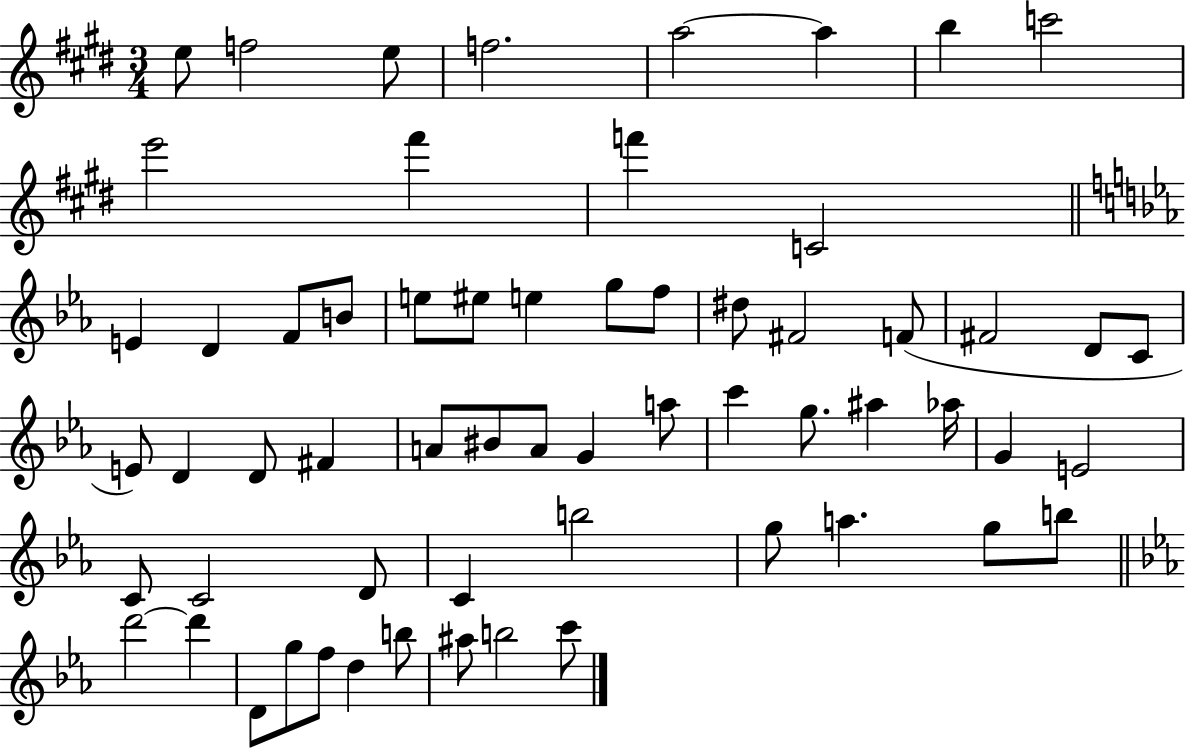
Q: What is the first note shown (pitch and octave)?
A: E5